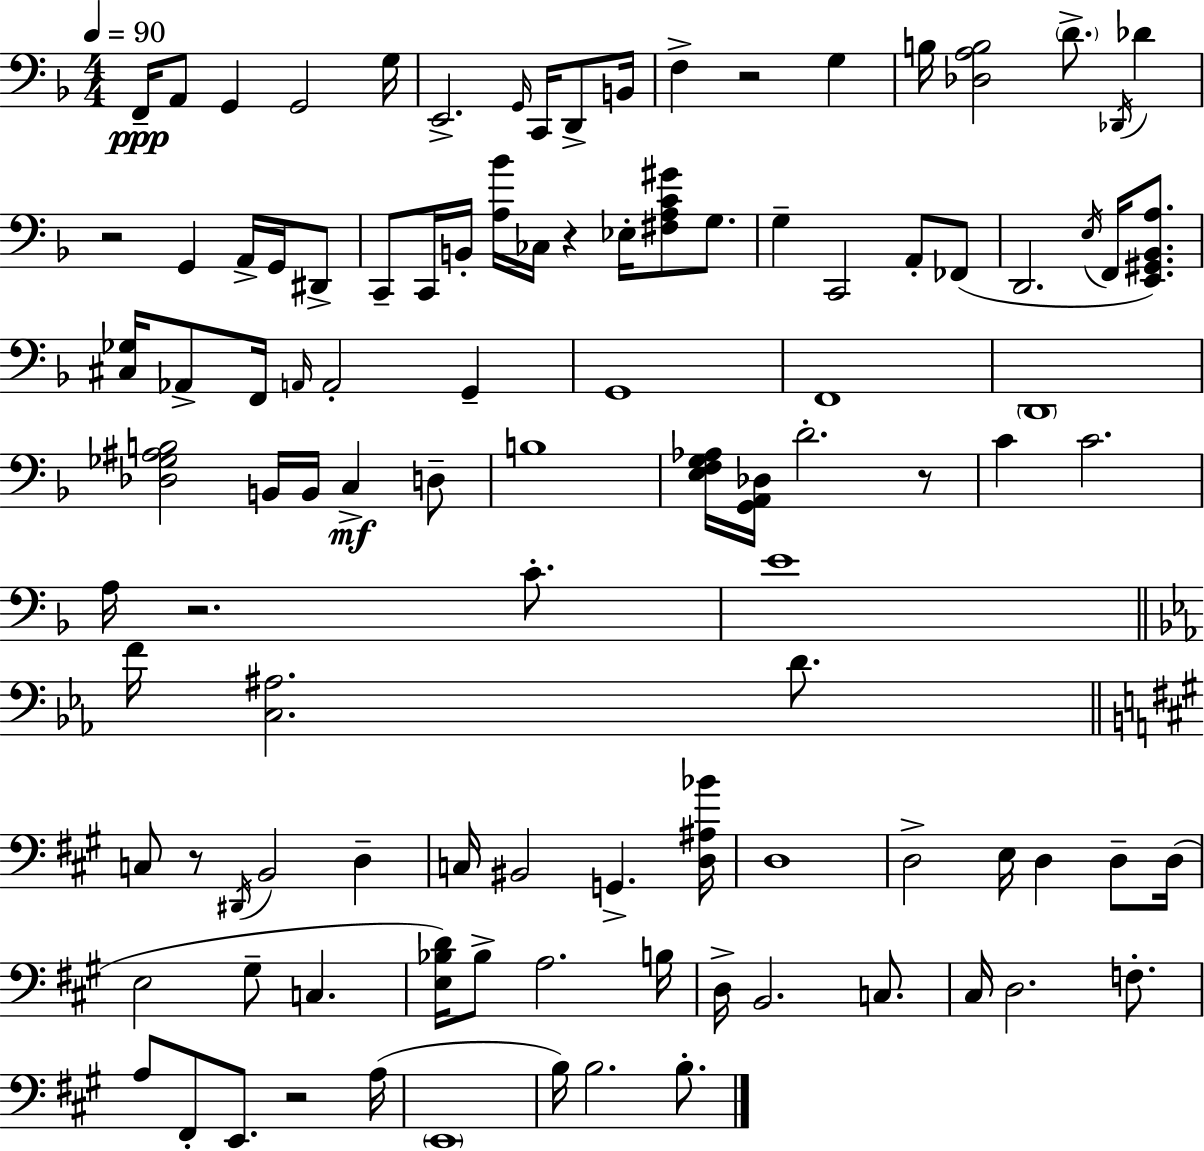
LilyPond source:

{
  \clef bass
  \numericTimeSignature
  \time 4/4
  \key f \major
  \tempo 4 = 90
  f,16--\ppp a,8 g,4 g,2 g16 | e,2.-> \grace { g,16 } c,16 d,8-> b,16 | f4-> r2 g4 | b16 <des a b>2 \parenthesize d'8.-> \acciaccatura { des,16 } des'4 | \break r2 g,4 a,16-> g,16 dis,8-> | c,8-- c,16 b,16-. <a bes'>16 ces16 r4 ees16-. <fis a c' gis'>8 g8. | g4-- c,2 a,8-. fes,8( | d,2. \acciaccatura { e16 } f,16 <e, gis, bes, a>8.) | \break <cis ges>16 aes,8-> f,16 \grace { a,16 } a,2-. g,4-- | g,1 | f,1 | \parenthesize d,1 | \break <des ges ais b>2 b,16 b,16 c4->\mf d8-- | b1 | <e f g aes>16 <g, a, des>16 d'2.-. r8 | c'4 c'2. | \break a16 r2. c'8.-. | e'1 | \bar "||" \break \key c \minor f'16 <c ais>2. d'8. | \bar "||" \break \key a \major c8 r8 \acciaccatura { dis,16 } b,2 d4-- | c16 bis,2 g,4.-> <d ais bes'>16 | d1 | d2-> e16 d4 d8-- d16( | \break e2 gis8-- c4. | <e bes d'>16) bes8-> a2. b16 | d16-> b,2. c8. | cis16 d2. f8.-. | \break a8 fis,8-. e,8. r2 a16( | \parenthesize e,1 | b16) b2. b8.-. | \bar "|."
}